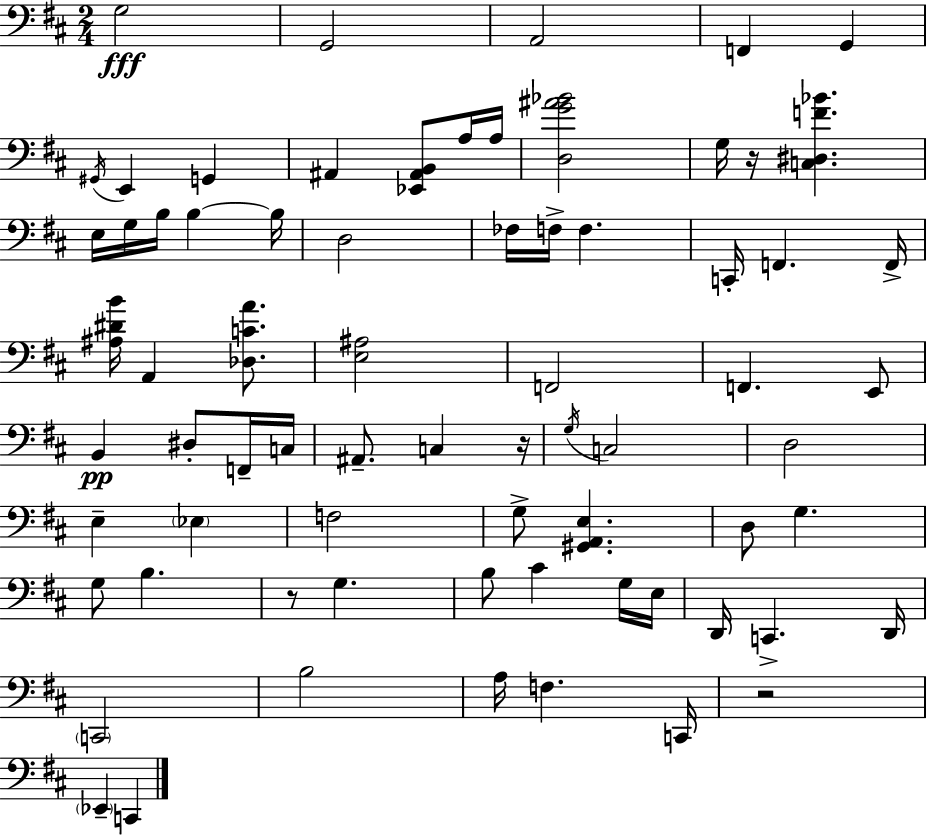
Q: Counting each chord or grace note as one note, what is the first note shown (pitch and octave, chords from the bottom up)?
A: G3